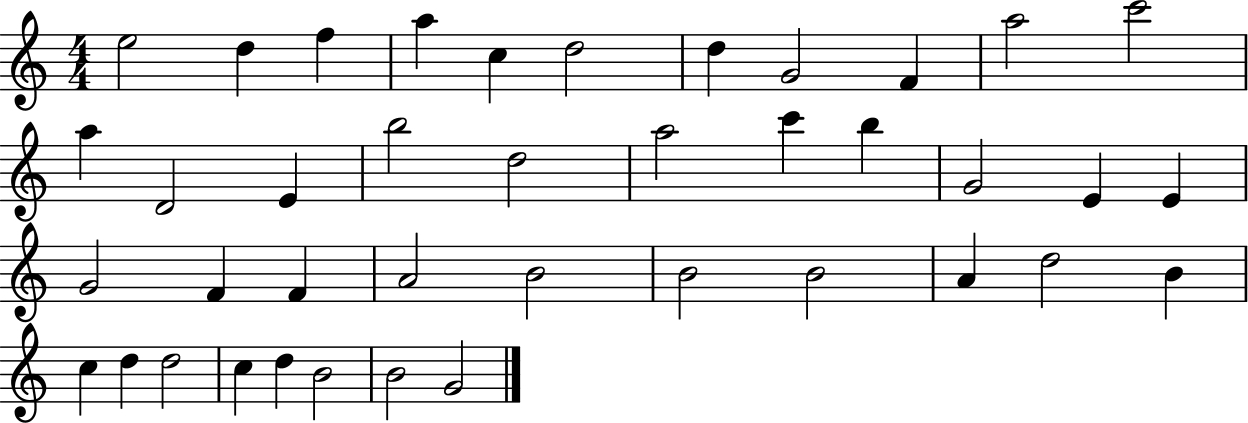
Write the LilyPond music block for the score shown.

{
  \clef treble
  \numericTimeSignature
  \time 4/4
  \key c \major
  e''2 d''4 f''4 | a''4 c''4 d''2 | d''4 g'2 f'4 | a''2 c'''2 | \break a''4 d'2 e'4 | b''2 d''2 | a''2 c'''4 b''4 | g'2 e'4 e'4 | \break g'2 f'4 f'4 | a'2 b'2 | b'2 b'2 | a'4 d''2 b'4 | \break c''4 d''4 d''2 | c''4 d''4 b'2 | b'2 g'2 | \bar "|."
}